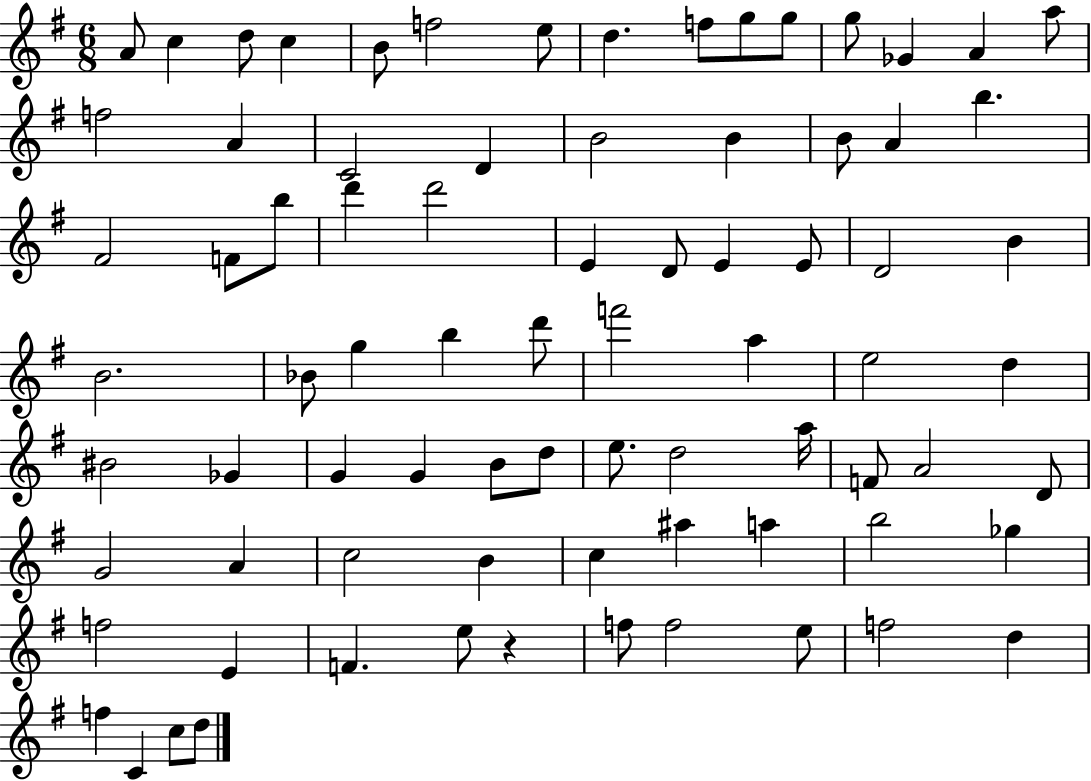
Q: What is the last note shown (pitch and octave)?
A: D5